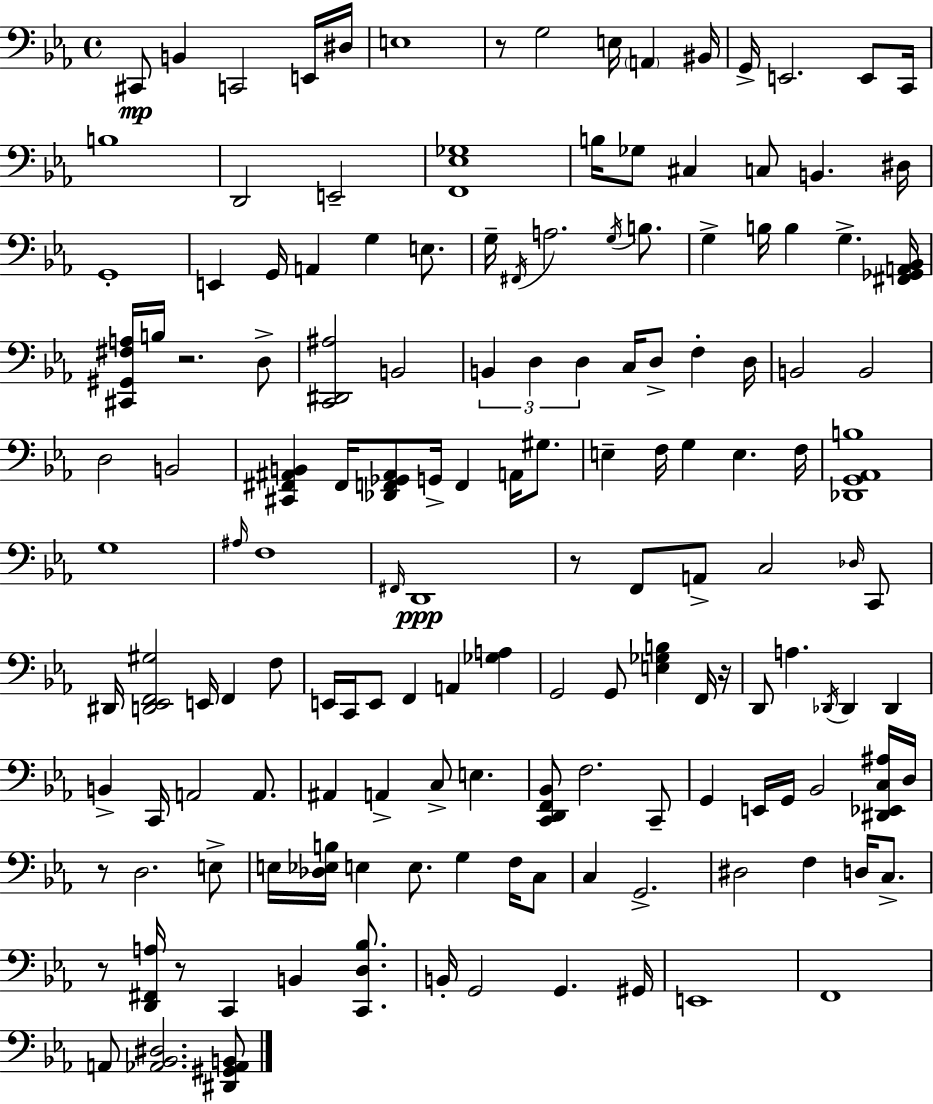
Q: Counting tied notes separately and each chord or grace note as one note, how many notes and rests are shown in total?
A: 151